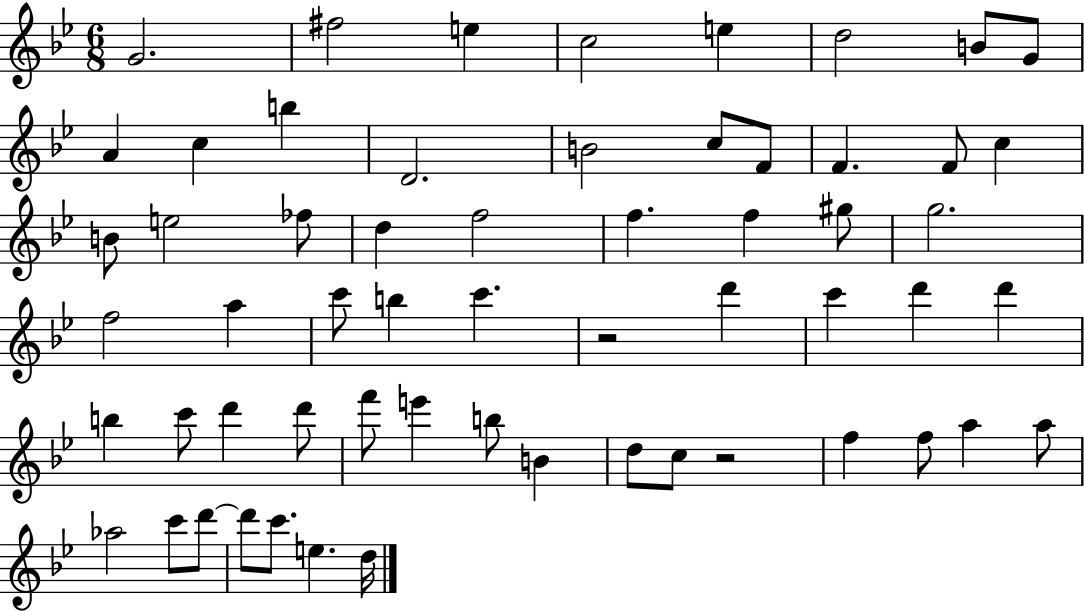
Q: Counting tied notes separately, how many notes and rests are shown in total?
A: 59